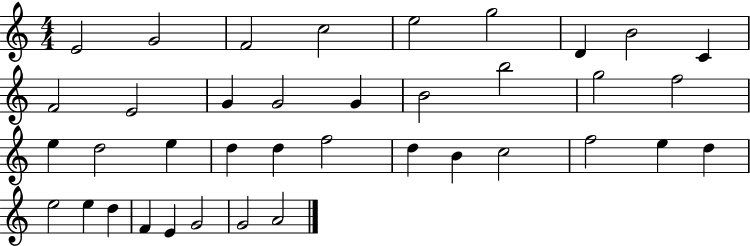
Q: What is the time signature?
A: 4/4